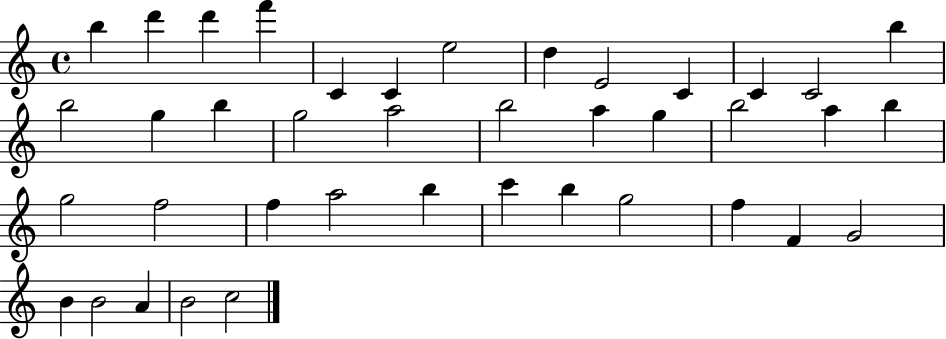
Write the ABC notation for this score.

X:1
T:
M:C
L:1/8
K:C
b2 d'2 d'2 f'2 | C2 C2 e4 | d2 E4 C2 | C2 C4 b2 |
b4 g2 b2 | g4 a4 | b4 a2 g2 | b4 a2 b2 |
g4 f4 | f2 a4 b2 | c'2 b2 g4 | f2 F2 G4 |
B2 B4 A2 | B4 c4 |]